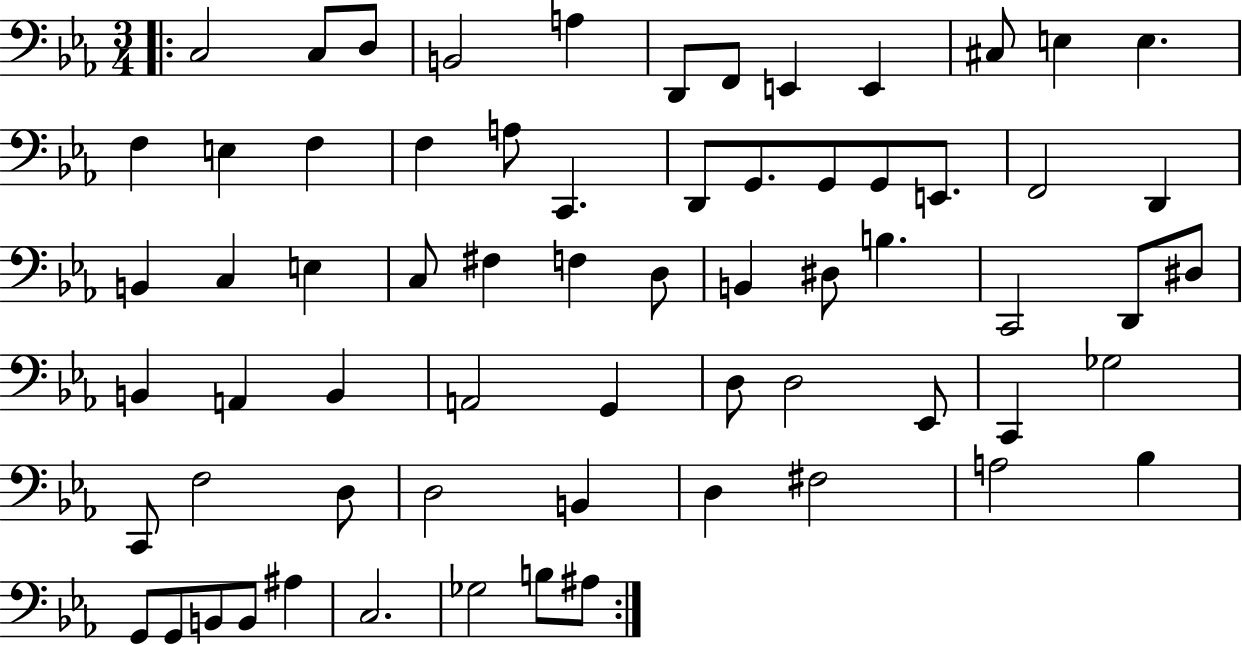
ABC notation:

X:1
T:
M:3/4
L:1/8
K:Eb clef=bass
|: C,4 C, D, | =B,,4 =A,2 | D,, F,, =E,,2 =E,,2 | ^C, =E,2 =E,3 |
F,2 =E,2 F,2 | F,2 =A, C,,3 | D,, G,,3/2 G,, G,, =E,,3/2 | F,,4 D,,2 |
=B,,2 C,2 =E,2 | C, ^F,2 =F,2 D, | =B,,2 ^D, =B,3 | C,,4 D,, ^D, |
=B,,2 =A,,2 =B,,2 | =A,,4 G,,2 | D, D,4 E,, | C,,2 _G,4 |
C,, F,4 D, | D,4 =B,,2 | D,2 ^F,4 | =A,4 B,2 |
G,, G,, =B,, =B,, ^A,2 | C,6 | _G,4 =B, ^A, :|